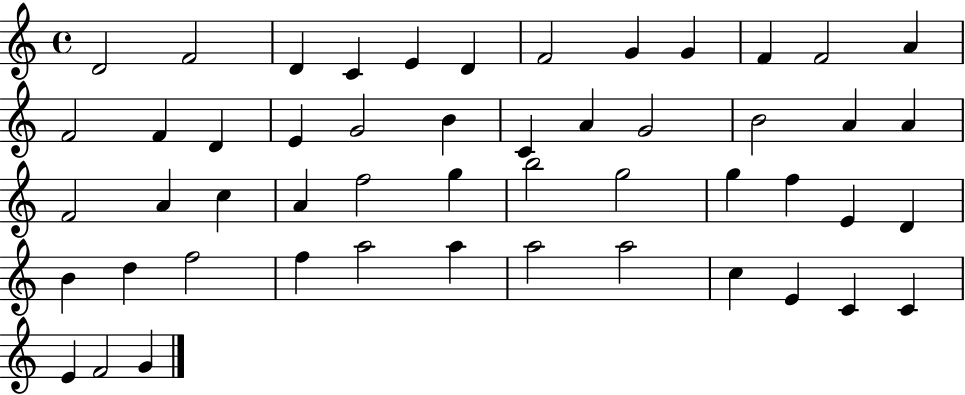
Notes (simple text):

D4/h F4/h D4/q C4/q E4/q D4/q F4/h G4/q G4/q F4/q F4/h A4/q F4/h F4/q D4/q E4/q G4/h B4/q C4/q A4/q G4/h B4/h A4/q A4/q F4/h A4/q C5/q A4/q F5/h G5/q B5/h G5/h G5/q F5/q E4/q D4/q B4/q D5/q F5/h F5/q A5/h A5/q A5/h A5/h C5/q E4/q C4/q C4/q E4/q F4/h G4/q